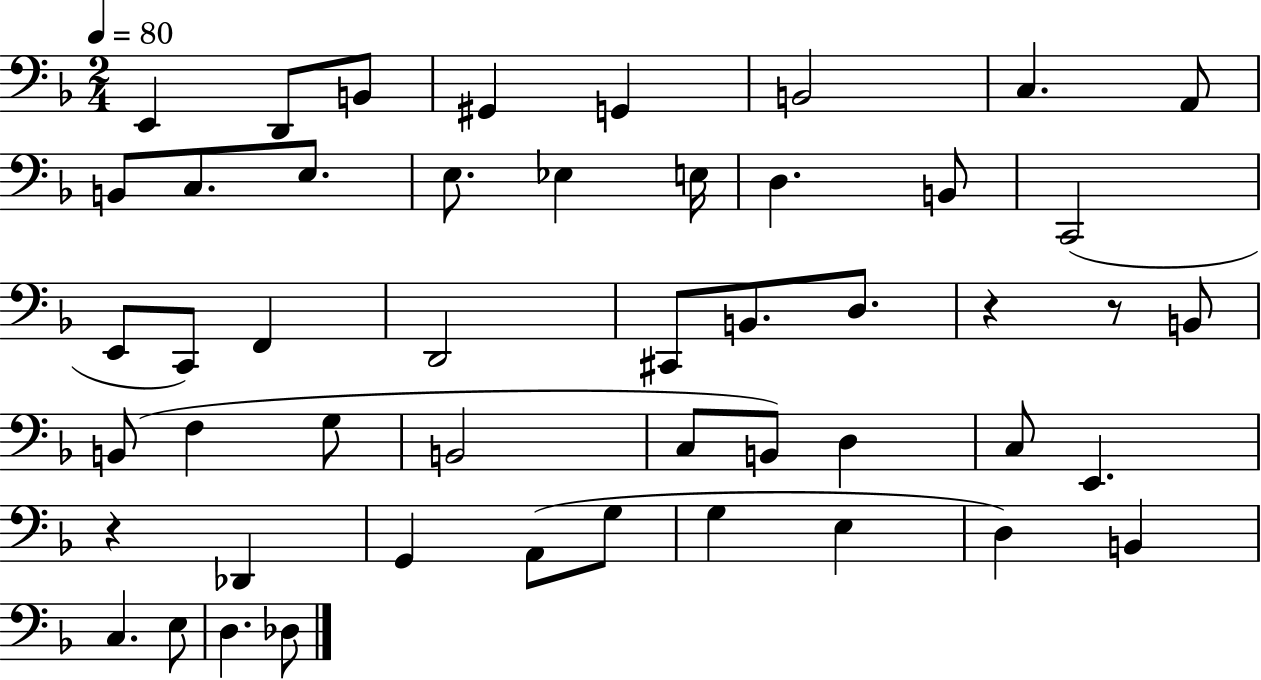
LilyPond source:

{
  \clef bass
  \numericTimeSignature
  \time 2/4
  \key f \major
  \tempo 4 = 80
  e,4 d,8 b,8 | gis,4 g,4 | b,2 | c4. a,8 | \break b,8 c8. e8. | e8. ees4 e16 | d4. b,8 | c,2( | \break e,8 c,8) f,4 | d,2 | cis,8 b,8. d8. | r4 r8 b,8 | \break b,8( f4 g8 | b,2 | c8 b,8) d4 | c8 e,4. | \break r4 des,4 | g,4 a,8( g8 | g4 e4 | d4) b,4 | \break c4. e8 | d4. des8 | \bar "|."
}